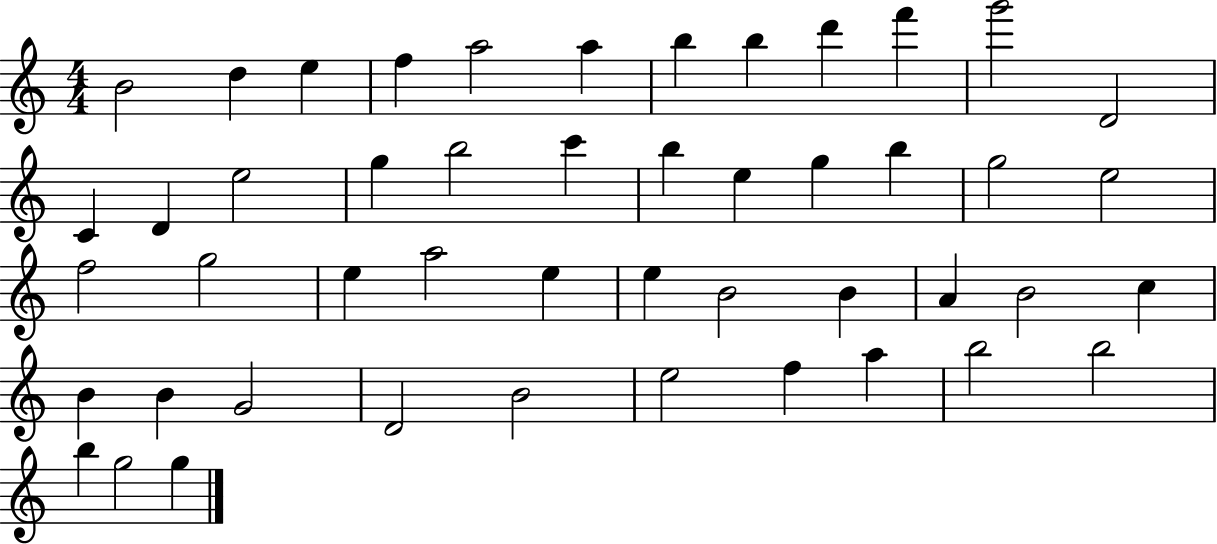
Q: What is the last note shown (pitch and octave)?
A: G5